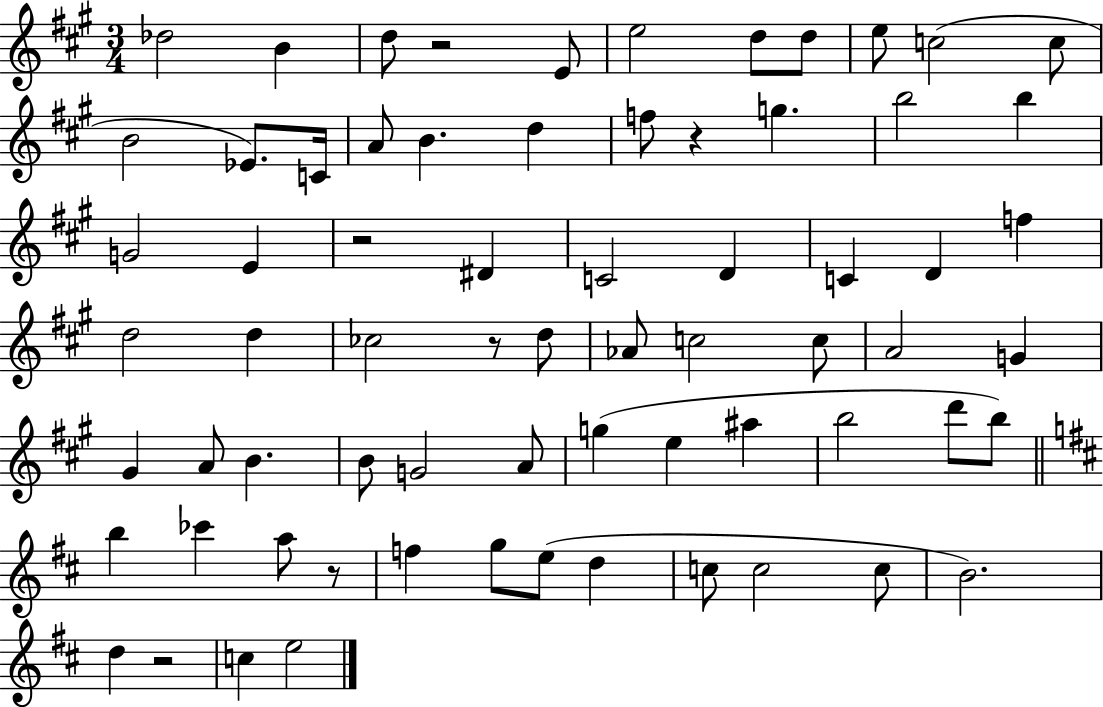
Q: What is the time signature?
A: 3/4